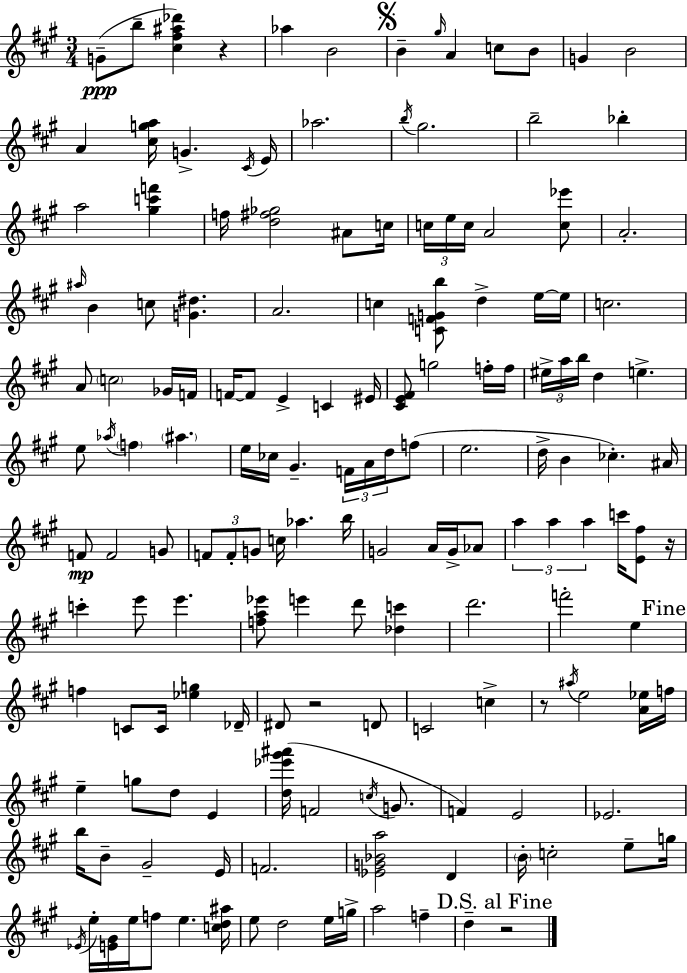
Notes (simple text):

G4/e B5/e [C#5,F#5,A#5,Db6]/q R/q Ab5/q B4/h B4/q {G#5/s} A4/q C5/e B4/e G4/q B4/h A4/q [C#5,G5,A5]/s G4/q. {C#4/s} E4/s Ab5/h. {B5/s} G#5/h. B5/h Bb5/q A5/h [G#5,C6,F6]/q F5/s [D5,F#5,Gb5]/h A#4/e C5/s 3(C5/s E5/s C5/s) A4/h [C5,Eb6]/e A4/h. {A#5/s} B4/q C5/e [G4,D#5]/q. A4/h. C5/q [C4,F4,G4,B5]/e D5/q E5/s E5/s C5/h. A4/e C5/h Gb4/s F4/s F4/s F4/e E4/q C4/q E#4/s [C#4,E4,F#4]/e G5/h F5/s F5/s 3(E#5/s A5/s B5/s) D5/q E5/q. E5/e {Ab5/s} F5/q A#5/q. E5/s Cb5/s G#4/q. 3(F4/s A4/s D5/s) F5/e E5/h. D5/s B4/q Cb5/q. A#4/s F4/e F4/h G4/e 3(F4/e F4/e G4/e) C5/s Ab5/q. B5/s G4/h A4/s G4/s Ab4/e 3(A5/q A5/q A5/q) C6/s [E4,F#5]/e R/s C6/q E6/e E6/q. [F5,A5,Eb6]/e E6/q D6/e [Db5,C6]/q D6/h. F6/h E5/q F5/q C4/e C4/s [Eb5,G5]/q Db4/s D#4/e R/h D4/e C4/h C5/q R/e {A#5/s} E5/h [A4,Eb5]/s F5/s E5/q G5/e D5/e E4/q [D5,Eb6,G#6,A#6]/s F4/h {C5/s} G4/e. F4/q E4/h Eb4/h. B5/s B4/e G#4/h E4/s F4/h. [Eb4,G4,Bb4,A5]/h D4/q B4/s C5/h E5/e G5/s {Eb4/s} E5/s [E4,G#4]/s E5/s F5/e E5/q. [C5,D5,A#5]/s E5/e D5/h E5/s G5/s A5/h F5/q D5/q R/h